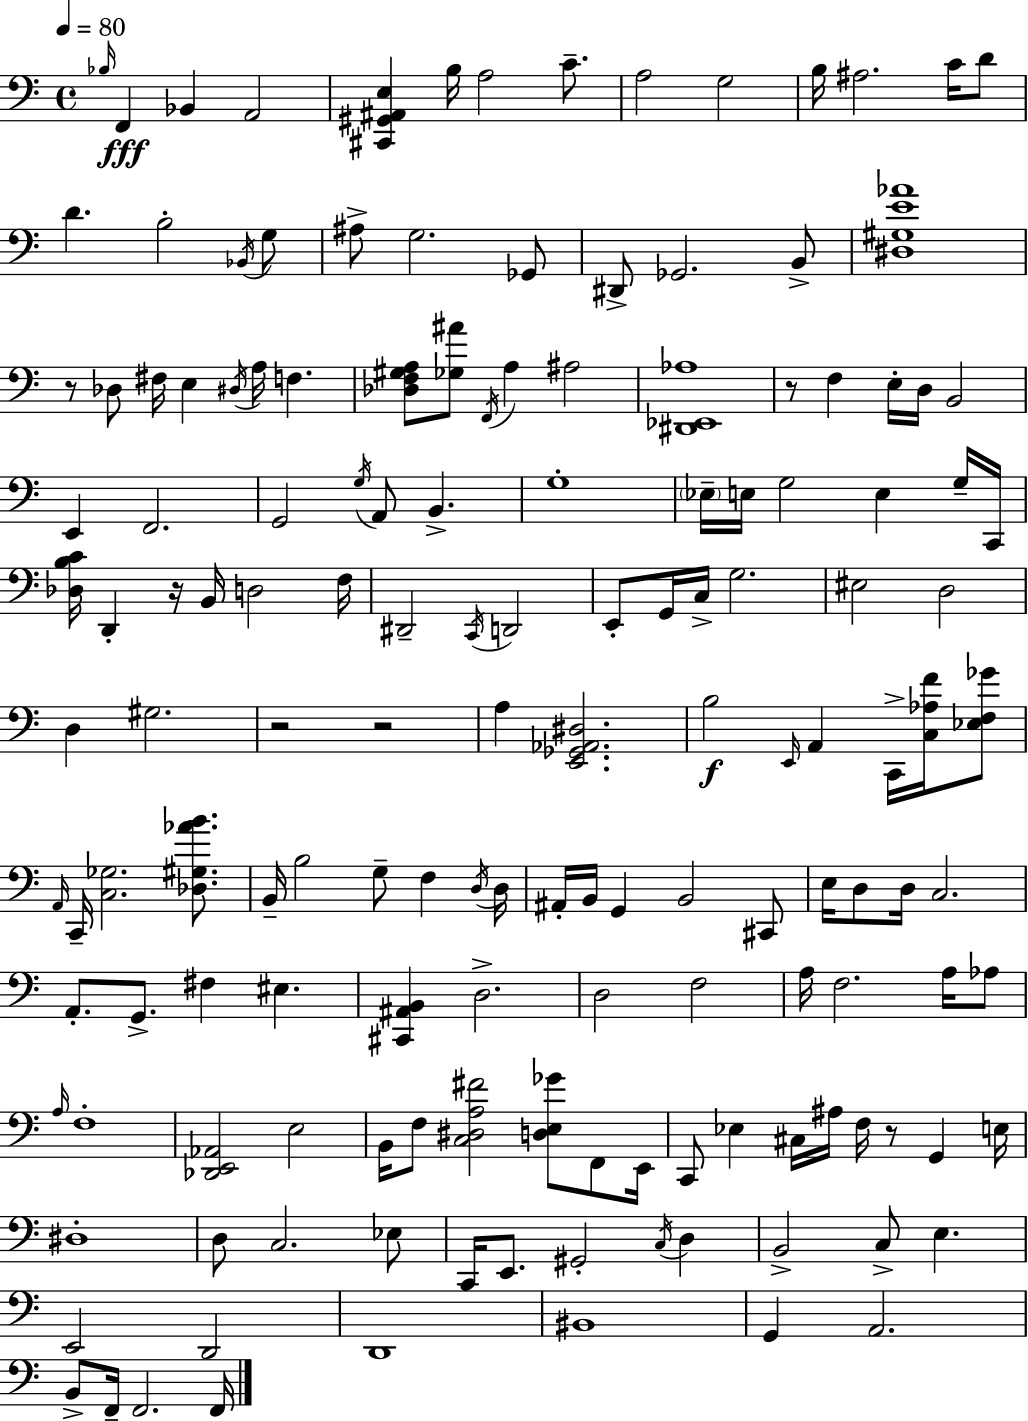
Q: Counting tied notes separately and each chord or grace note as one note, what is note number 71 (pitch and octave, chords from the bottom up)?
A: A3